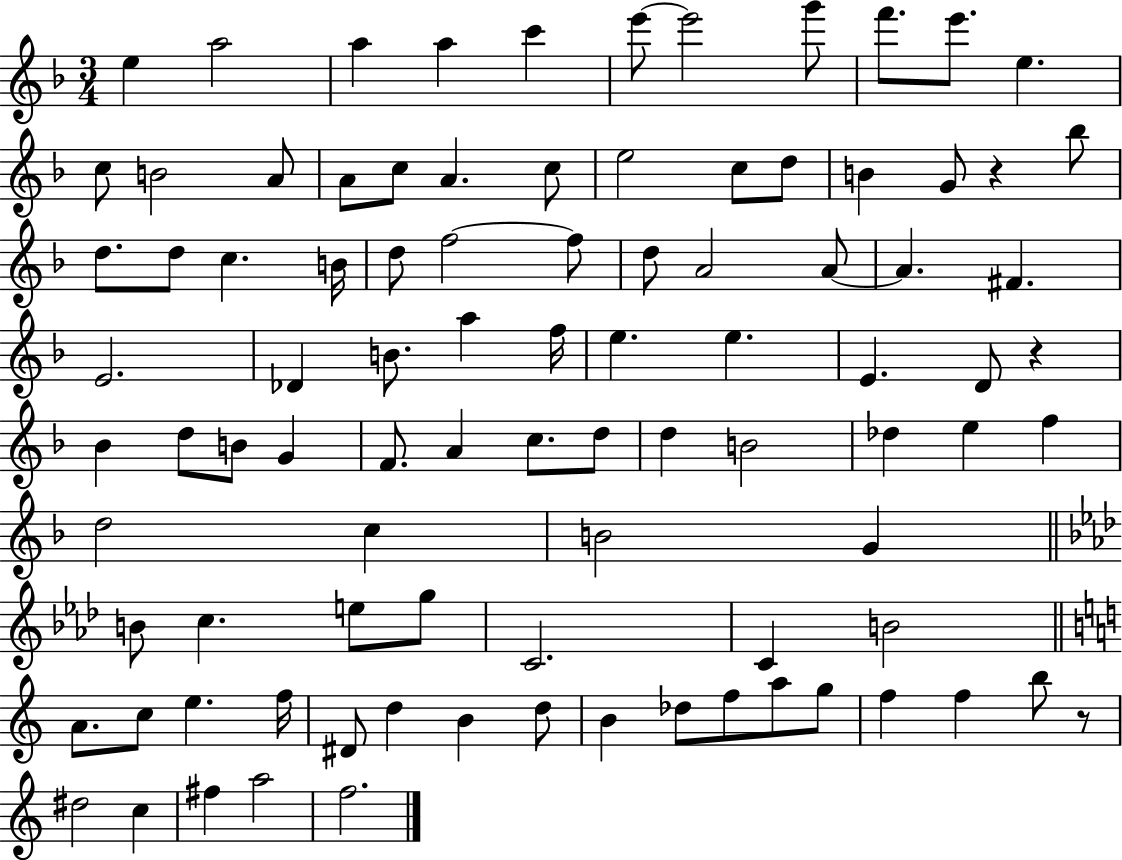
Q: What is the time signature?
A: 3/4